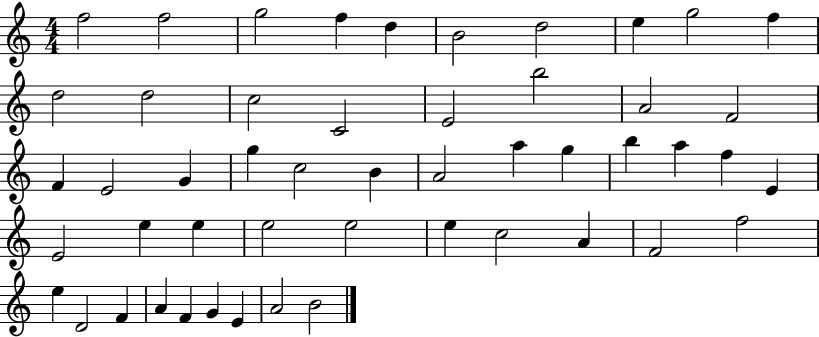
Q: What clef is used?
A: treble